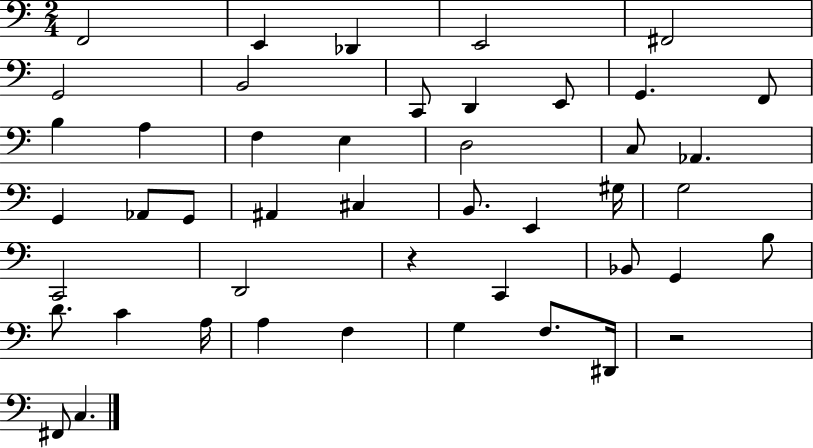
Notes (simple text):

F2/h E2/q Db2/q E2/h F#2/h G2/h B2/h C2/e D2/q E2/e G2/q. F2/e B3/q A3/q F3/q E3/q D3/h C3/e Ab2/q. G2/q Ab2/e G2/e A#2/q C#3/q B2/e. E2/q G#3/s G3/h C2/h D2/h R/q C2/q Bb2/e G2/q B3/e D4/e. C4/q A3/s A3/q F3/q G3/q F3/e. D#2/s R/h F#2/e C3/q.